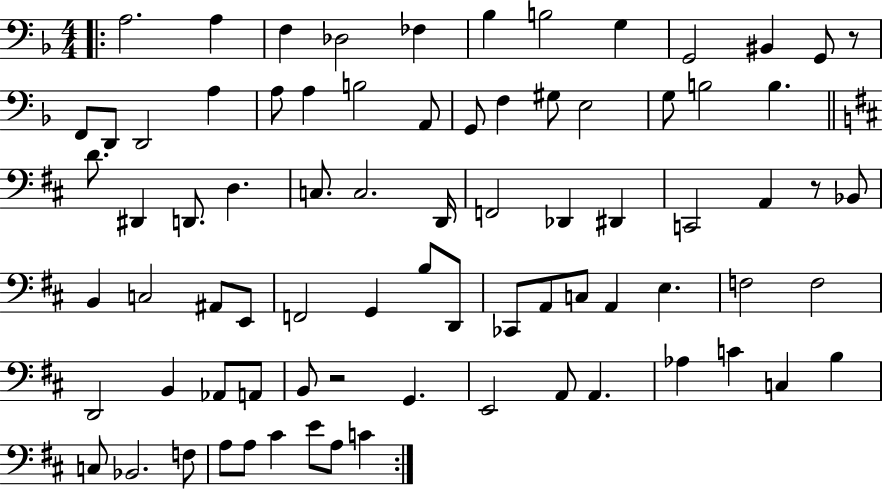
{
  \clef bass
  \numericTimeSignature
  \time 4/4
  \key f \major
  \repeat volta 2 { \bar ".|:" a2. a4 | f4 des2 fes4 | bes4 b2 g4 | g,2 bis,4 g,8 r8 | \break f,8 d,8 d,2 a4 | a8 a4 b2 a,8 | g,8 f4 gis8 e2 | g8 b2 b4. | \break \bar "||" \break \key d \major d'8. dis,4 d,8. d4. | c8. c2. d,16 | f,2 des,4 dis,4 | c,2 a,4 r8 bes,8 | \break b,4 c2 ais,8 e,8 | f,2 g,4 b8 d,8 | ces,8 a,8 c8 a,4 e4. | f2 f2 | \break d,2 b,4 aes,8 a,8 | b,8 r2 g,4. | e,2 a,8 a,4. | aes4 c'4 c4 b4 | \break c8 bes,2. f8 | a8 a8 cis'4 e'8 a8 c'4 | }
}